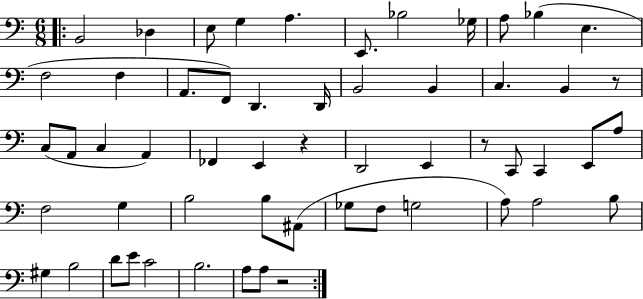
X:1
T:
M:6/8
L:1/8
K:C clef=bass
|: B,,4 _D,2 | E, G,2 A,3 | E,,3/2 _B,4 _G,/2 | A, (_B,2 E,3 |
F,4 F,2 | A,,3/2 F,,) D,,3 D,,/2 | B,,4 B,,2 | C,3 B,,2 z |
(C, A,, C,2 A,,2) | _F,,2 E,,2 z2 | D,,4 E,,2 | z C,, C,,2 E,, A, |
F,4 G,2 | B,4 B, (^A,, | _G, F, =G,4 | A,) A,4 B, |
^G,2 B,4 | D E C4 | B,6 | A, A, z4 :|